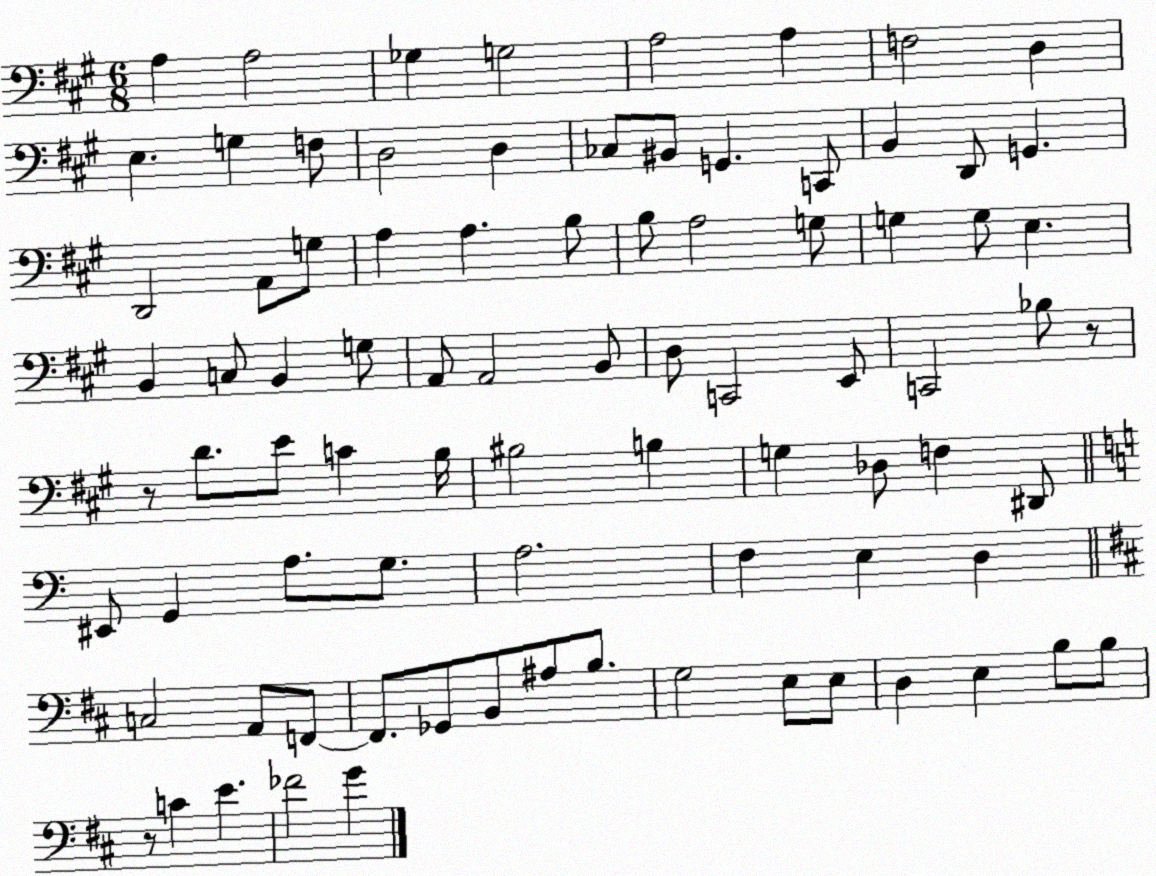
X:1
T:
M:6/8
L:1/8
K:A clef=bass
A,2 A,4 | _G,2 =G,4 | A,4 A,2 | =F,4 D,2 |
E,3 =G,2 =F, | D,4 D,2 | _C, ^B,, =G,,3 =C,, | B,,2 D,, =G,,3 |
D,,4 A,, =G, | A,2 A,3 B, | B, A,4 =G, | =G,2 =G, E,3 |
B,,2 =C, B,,2 =G, | A,, A,,4 B,, | D, =C,,4 E,, | =C,,4 _B, z |
z D3/2 E =C2 B,/2 | ^B,4 =B,2 | =G,2 _D, =F,2 ^D,, ||
K:C clef=bass
^E,, G,,2 A,3/2 G,3/2 | A,6 | F,2 E,2 D,2 ||
K:D clef=bass
=C,4 A,, =F,,- | =F,,3/2 _G,, B,, ^A, B,3/2 | G,4 E, E, | D,2 E,2 B, B, |
z =C2 E3 | _F4 G2 |]